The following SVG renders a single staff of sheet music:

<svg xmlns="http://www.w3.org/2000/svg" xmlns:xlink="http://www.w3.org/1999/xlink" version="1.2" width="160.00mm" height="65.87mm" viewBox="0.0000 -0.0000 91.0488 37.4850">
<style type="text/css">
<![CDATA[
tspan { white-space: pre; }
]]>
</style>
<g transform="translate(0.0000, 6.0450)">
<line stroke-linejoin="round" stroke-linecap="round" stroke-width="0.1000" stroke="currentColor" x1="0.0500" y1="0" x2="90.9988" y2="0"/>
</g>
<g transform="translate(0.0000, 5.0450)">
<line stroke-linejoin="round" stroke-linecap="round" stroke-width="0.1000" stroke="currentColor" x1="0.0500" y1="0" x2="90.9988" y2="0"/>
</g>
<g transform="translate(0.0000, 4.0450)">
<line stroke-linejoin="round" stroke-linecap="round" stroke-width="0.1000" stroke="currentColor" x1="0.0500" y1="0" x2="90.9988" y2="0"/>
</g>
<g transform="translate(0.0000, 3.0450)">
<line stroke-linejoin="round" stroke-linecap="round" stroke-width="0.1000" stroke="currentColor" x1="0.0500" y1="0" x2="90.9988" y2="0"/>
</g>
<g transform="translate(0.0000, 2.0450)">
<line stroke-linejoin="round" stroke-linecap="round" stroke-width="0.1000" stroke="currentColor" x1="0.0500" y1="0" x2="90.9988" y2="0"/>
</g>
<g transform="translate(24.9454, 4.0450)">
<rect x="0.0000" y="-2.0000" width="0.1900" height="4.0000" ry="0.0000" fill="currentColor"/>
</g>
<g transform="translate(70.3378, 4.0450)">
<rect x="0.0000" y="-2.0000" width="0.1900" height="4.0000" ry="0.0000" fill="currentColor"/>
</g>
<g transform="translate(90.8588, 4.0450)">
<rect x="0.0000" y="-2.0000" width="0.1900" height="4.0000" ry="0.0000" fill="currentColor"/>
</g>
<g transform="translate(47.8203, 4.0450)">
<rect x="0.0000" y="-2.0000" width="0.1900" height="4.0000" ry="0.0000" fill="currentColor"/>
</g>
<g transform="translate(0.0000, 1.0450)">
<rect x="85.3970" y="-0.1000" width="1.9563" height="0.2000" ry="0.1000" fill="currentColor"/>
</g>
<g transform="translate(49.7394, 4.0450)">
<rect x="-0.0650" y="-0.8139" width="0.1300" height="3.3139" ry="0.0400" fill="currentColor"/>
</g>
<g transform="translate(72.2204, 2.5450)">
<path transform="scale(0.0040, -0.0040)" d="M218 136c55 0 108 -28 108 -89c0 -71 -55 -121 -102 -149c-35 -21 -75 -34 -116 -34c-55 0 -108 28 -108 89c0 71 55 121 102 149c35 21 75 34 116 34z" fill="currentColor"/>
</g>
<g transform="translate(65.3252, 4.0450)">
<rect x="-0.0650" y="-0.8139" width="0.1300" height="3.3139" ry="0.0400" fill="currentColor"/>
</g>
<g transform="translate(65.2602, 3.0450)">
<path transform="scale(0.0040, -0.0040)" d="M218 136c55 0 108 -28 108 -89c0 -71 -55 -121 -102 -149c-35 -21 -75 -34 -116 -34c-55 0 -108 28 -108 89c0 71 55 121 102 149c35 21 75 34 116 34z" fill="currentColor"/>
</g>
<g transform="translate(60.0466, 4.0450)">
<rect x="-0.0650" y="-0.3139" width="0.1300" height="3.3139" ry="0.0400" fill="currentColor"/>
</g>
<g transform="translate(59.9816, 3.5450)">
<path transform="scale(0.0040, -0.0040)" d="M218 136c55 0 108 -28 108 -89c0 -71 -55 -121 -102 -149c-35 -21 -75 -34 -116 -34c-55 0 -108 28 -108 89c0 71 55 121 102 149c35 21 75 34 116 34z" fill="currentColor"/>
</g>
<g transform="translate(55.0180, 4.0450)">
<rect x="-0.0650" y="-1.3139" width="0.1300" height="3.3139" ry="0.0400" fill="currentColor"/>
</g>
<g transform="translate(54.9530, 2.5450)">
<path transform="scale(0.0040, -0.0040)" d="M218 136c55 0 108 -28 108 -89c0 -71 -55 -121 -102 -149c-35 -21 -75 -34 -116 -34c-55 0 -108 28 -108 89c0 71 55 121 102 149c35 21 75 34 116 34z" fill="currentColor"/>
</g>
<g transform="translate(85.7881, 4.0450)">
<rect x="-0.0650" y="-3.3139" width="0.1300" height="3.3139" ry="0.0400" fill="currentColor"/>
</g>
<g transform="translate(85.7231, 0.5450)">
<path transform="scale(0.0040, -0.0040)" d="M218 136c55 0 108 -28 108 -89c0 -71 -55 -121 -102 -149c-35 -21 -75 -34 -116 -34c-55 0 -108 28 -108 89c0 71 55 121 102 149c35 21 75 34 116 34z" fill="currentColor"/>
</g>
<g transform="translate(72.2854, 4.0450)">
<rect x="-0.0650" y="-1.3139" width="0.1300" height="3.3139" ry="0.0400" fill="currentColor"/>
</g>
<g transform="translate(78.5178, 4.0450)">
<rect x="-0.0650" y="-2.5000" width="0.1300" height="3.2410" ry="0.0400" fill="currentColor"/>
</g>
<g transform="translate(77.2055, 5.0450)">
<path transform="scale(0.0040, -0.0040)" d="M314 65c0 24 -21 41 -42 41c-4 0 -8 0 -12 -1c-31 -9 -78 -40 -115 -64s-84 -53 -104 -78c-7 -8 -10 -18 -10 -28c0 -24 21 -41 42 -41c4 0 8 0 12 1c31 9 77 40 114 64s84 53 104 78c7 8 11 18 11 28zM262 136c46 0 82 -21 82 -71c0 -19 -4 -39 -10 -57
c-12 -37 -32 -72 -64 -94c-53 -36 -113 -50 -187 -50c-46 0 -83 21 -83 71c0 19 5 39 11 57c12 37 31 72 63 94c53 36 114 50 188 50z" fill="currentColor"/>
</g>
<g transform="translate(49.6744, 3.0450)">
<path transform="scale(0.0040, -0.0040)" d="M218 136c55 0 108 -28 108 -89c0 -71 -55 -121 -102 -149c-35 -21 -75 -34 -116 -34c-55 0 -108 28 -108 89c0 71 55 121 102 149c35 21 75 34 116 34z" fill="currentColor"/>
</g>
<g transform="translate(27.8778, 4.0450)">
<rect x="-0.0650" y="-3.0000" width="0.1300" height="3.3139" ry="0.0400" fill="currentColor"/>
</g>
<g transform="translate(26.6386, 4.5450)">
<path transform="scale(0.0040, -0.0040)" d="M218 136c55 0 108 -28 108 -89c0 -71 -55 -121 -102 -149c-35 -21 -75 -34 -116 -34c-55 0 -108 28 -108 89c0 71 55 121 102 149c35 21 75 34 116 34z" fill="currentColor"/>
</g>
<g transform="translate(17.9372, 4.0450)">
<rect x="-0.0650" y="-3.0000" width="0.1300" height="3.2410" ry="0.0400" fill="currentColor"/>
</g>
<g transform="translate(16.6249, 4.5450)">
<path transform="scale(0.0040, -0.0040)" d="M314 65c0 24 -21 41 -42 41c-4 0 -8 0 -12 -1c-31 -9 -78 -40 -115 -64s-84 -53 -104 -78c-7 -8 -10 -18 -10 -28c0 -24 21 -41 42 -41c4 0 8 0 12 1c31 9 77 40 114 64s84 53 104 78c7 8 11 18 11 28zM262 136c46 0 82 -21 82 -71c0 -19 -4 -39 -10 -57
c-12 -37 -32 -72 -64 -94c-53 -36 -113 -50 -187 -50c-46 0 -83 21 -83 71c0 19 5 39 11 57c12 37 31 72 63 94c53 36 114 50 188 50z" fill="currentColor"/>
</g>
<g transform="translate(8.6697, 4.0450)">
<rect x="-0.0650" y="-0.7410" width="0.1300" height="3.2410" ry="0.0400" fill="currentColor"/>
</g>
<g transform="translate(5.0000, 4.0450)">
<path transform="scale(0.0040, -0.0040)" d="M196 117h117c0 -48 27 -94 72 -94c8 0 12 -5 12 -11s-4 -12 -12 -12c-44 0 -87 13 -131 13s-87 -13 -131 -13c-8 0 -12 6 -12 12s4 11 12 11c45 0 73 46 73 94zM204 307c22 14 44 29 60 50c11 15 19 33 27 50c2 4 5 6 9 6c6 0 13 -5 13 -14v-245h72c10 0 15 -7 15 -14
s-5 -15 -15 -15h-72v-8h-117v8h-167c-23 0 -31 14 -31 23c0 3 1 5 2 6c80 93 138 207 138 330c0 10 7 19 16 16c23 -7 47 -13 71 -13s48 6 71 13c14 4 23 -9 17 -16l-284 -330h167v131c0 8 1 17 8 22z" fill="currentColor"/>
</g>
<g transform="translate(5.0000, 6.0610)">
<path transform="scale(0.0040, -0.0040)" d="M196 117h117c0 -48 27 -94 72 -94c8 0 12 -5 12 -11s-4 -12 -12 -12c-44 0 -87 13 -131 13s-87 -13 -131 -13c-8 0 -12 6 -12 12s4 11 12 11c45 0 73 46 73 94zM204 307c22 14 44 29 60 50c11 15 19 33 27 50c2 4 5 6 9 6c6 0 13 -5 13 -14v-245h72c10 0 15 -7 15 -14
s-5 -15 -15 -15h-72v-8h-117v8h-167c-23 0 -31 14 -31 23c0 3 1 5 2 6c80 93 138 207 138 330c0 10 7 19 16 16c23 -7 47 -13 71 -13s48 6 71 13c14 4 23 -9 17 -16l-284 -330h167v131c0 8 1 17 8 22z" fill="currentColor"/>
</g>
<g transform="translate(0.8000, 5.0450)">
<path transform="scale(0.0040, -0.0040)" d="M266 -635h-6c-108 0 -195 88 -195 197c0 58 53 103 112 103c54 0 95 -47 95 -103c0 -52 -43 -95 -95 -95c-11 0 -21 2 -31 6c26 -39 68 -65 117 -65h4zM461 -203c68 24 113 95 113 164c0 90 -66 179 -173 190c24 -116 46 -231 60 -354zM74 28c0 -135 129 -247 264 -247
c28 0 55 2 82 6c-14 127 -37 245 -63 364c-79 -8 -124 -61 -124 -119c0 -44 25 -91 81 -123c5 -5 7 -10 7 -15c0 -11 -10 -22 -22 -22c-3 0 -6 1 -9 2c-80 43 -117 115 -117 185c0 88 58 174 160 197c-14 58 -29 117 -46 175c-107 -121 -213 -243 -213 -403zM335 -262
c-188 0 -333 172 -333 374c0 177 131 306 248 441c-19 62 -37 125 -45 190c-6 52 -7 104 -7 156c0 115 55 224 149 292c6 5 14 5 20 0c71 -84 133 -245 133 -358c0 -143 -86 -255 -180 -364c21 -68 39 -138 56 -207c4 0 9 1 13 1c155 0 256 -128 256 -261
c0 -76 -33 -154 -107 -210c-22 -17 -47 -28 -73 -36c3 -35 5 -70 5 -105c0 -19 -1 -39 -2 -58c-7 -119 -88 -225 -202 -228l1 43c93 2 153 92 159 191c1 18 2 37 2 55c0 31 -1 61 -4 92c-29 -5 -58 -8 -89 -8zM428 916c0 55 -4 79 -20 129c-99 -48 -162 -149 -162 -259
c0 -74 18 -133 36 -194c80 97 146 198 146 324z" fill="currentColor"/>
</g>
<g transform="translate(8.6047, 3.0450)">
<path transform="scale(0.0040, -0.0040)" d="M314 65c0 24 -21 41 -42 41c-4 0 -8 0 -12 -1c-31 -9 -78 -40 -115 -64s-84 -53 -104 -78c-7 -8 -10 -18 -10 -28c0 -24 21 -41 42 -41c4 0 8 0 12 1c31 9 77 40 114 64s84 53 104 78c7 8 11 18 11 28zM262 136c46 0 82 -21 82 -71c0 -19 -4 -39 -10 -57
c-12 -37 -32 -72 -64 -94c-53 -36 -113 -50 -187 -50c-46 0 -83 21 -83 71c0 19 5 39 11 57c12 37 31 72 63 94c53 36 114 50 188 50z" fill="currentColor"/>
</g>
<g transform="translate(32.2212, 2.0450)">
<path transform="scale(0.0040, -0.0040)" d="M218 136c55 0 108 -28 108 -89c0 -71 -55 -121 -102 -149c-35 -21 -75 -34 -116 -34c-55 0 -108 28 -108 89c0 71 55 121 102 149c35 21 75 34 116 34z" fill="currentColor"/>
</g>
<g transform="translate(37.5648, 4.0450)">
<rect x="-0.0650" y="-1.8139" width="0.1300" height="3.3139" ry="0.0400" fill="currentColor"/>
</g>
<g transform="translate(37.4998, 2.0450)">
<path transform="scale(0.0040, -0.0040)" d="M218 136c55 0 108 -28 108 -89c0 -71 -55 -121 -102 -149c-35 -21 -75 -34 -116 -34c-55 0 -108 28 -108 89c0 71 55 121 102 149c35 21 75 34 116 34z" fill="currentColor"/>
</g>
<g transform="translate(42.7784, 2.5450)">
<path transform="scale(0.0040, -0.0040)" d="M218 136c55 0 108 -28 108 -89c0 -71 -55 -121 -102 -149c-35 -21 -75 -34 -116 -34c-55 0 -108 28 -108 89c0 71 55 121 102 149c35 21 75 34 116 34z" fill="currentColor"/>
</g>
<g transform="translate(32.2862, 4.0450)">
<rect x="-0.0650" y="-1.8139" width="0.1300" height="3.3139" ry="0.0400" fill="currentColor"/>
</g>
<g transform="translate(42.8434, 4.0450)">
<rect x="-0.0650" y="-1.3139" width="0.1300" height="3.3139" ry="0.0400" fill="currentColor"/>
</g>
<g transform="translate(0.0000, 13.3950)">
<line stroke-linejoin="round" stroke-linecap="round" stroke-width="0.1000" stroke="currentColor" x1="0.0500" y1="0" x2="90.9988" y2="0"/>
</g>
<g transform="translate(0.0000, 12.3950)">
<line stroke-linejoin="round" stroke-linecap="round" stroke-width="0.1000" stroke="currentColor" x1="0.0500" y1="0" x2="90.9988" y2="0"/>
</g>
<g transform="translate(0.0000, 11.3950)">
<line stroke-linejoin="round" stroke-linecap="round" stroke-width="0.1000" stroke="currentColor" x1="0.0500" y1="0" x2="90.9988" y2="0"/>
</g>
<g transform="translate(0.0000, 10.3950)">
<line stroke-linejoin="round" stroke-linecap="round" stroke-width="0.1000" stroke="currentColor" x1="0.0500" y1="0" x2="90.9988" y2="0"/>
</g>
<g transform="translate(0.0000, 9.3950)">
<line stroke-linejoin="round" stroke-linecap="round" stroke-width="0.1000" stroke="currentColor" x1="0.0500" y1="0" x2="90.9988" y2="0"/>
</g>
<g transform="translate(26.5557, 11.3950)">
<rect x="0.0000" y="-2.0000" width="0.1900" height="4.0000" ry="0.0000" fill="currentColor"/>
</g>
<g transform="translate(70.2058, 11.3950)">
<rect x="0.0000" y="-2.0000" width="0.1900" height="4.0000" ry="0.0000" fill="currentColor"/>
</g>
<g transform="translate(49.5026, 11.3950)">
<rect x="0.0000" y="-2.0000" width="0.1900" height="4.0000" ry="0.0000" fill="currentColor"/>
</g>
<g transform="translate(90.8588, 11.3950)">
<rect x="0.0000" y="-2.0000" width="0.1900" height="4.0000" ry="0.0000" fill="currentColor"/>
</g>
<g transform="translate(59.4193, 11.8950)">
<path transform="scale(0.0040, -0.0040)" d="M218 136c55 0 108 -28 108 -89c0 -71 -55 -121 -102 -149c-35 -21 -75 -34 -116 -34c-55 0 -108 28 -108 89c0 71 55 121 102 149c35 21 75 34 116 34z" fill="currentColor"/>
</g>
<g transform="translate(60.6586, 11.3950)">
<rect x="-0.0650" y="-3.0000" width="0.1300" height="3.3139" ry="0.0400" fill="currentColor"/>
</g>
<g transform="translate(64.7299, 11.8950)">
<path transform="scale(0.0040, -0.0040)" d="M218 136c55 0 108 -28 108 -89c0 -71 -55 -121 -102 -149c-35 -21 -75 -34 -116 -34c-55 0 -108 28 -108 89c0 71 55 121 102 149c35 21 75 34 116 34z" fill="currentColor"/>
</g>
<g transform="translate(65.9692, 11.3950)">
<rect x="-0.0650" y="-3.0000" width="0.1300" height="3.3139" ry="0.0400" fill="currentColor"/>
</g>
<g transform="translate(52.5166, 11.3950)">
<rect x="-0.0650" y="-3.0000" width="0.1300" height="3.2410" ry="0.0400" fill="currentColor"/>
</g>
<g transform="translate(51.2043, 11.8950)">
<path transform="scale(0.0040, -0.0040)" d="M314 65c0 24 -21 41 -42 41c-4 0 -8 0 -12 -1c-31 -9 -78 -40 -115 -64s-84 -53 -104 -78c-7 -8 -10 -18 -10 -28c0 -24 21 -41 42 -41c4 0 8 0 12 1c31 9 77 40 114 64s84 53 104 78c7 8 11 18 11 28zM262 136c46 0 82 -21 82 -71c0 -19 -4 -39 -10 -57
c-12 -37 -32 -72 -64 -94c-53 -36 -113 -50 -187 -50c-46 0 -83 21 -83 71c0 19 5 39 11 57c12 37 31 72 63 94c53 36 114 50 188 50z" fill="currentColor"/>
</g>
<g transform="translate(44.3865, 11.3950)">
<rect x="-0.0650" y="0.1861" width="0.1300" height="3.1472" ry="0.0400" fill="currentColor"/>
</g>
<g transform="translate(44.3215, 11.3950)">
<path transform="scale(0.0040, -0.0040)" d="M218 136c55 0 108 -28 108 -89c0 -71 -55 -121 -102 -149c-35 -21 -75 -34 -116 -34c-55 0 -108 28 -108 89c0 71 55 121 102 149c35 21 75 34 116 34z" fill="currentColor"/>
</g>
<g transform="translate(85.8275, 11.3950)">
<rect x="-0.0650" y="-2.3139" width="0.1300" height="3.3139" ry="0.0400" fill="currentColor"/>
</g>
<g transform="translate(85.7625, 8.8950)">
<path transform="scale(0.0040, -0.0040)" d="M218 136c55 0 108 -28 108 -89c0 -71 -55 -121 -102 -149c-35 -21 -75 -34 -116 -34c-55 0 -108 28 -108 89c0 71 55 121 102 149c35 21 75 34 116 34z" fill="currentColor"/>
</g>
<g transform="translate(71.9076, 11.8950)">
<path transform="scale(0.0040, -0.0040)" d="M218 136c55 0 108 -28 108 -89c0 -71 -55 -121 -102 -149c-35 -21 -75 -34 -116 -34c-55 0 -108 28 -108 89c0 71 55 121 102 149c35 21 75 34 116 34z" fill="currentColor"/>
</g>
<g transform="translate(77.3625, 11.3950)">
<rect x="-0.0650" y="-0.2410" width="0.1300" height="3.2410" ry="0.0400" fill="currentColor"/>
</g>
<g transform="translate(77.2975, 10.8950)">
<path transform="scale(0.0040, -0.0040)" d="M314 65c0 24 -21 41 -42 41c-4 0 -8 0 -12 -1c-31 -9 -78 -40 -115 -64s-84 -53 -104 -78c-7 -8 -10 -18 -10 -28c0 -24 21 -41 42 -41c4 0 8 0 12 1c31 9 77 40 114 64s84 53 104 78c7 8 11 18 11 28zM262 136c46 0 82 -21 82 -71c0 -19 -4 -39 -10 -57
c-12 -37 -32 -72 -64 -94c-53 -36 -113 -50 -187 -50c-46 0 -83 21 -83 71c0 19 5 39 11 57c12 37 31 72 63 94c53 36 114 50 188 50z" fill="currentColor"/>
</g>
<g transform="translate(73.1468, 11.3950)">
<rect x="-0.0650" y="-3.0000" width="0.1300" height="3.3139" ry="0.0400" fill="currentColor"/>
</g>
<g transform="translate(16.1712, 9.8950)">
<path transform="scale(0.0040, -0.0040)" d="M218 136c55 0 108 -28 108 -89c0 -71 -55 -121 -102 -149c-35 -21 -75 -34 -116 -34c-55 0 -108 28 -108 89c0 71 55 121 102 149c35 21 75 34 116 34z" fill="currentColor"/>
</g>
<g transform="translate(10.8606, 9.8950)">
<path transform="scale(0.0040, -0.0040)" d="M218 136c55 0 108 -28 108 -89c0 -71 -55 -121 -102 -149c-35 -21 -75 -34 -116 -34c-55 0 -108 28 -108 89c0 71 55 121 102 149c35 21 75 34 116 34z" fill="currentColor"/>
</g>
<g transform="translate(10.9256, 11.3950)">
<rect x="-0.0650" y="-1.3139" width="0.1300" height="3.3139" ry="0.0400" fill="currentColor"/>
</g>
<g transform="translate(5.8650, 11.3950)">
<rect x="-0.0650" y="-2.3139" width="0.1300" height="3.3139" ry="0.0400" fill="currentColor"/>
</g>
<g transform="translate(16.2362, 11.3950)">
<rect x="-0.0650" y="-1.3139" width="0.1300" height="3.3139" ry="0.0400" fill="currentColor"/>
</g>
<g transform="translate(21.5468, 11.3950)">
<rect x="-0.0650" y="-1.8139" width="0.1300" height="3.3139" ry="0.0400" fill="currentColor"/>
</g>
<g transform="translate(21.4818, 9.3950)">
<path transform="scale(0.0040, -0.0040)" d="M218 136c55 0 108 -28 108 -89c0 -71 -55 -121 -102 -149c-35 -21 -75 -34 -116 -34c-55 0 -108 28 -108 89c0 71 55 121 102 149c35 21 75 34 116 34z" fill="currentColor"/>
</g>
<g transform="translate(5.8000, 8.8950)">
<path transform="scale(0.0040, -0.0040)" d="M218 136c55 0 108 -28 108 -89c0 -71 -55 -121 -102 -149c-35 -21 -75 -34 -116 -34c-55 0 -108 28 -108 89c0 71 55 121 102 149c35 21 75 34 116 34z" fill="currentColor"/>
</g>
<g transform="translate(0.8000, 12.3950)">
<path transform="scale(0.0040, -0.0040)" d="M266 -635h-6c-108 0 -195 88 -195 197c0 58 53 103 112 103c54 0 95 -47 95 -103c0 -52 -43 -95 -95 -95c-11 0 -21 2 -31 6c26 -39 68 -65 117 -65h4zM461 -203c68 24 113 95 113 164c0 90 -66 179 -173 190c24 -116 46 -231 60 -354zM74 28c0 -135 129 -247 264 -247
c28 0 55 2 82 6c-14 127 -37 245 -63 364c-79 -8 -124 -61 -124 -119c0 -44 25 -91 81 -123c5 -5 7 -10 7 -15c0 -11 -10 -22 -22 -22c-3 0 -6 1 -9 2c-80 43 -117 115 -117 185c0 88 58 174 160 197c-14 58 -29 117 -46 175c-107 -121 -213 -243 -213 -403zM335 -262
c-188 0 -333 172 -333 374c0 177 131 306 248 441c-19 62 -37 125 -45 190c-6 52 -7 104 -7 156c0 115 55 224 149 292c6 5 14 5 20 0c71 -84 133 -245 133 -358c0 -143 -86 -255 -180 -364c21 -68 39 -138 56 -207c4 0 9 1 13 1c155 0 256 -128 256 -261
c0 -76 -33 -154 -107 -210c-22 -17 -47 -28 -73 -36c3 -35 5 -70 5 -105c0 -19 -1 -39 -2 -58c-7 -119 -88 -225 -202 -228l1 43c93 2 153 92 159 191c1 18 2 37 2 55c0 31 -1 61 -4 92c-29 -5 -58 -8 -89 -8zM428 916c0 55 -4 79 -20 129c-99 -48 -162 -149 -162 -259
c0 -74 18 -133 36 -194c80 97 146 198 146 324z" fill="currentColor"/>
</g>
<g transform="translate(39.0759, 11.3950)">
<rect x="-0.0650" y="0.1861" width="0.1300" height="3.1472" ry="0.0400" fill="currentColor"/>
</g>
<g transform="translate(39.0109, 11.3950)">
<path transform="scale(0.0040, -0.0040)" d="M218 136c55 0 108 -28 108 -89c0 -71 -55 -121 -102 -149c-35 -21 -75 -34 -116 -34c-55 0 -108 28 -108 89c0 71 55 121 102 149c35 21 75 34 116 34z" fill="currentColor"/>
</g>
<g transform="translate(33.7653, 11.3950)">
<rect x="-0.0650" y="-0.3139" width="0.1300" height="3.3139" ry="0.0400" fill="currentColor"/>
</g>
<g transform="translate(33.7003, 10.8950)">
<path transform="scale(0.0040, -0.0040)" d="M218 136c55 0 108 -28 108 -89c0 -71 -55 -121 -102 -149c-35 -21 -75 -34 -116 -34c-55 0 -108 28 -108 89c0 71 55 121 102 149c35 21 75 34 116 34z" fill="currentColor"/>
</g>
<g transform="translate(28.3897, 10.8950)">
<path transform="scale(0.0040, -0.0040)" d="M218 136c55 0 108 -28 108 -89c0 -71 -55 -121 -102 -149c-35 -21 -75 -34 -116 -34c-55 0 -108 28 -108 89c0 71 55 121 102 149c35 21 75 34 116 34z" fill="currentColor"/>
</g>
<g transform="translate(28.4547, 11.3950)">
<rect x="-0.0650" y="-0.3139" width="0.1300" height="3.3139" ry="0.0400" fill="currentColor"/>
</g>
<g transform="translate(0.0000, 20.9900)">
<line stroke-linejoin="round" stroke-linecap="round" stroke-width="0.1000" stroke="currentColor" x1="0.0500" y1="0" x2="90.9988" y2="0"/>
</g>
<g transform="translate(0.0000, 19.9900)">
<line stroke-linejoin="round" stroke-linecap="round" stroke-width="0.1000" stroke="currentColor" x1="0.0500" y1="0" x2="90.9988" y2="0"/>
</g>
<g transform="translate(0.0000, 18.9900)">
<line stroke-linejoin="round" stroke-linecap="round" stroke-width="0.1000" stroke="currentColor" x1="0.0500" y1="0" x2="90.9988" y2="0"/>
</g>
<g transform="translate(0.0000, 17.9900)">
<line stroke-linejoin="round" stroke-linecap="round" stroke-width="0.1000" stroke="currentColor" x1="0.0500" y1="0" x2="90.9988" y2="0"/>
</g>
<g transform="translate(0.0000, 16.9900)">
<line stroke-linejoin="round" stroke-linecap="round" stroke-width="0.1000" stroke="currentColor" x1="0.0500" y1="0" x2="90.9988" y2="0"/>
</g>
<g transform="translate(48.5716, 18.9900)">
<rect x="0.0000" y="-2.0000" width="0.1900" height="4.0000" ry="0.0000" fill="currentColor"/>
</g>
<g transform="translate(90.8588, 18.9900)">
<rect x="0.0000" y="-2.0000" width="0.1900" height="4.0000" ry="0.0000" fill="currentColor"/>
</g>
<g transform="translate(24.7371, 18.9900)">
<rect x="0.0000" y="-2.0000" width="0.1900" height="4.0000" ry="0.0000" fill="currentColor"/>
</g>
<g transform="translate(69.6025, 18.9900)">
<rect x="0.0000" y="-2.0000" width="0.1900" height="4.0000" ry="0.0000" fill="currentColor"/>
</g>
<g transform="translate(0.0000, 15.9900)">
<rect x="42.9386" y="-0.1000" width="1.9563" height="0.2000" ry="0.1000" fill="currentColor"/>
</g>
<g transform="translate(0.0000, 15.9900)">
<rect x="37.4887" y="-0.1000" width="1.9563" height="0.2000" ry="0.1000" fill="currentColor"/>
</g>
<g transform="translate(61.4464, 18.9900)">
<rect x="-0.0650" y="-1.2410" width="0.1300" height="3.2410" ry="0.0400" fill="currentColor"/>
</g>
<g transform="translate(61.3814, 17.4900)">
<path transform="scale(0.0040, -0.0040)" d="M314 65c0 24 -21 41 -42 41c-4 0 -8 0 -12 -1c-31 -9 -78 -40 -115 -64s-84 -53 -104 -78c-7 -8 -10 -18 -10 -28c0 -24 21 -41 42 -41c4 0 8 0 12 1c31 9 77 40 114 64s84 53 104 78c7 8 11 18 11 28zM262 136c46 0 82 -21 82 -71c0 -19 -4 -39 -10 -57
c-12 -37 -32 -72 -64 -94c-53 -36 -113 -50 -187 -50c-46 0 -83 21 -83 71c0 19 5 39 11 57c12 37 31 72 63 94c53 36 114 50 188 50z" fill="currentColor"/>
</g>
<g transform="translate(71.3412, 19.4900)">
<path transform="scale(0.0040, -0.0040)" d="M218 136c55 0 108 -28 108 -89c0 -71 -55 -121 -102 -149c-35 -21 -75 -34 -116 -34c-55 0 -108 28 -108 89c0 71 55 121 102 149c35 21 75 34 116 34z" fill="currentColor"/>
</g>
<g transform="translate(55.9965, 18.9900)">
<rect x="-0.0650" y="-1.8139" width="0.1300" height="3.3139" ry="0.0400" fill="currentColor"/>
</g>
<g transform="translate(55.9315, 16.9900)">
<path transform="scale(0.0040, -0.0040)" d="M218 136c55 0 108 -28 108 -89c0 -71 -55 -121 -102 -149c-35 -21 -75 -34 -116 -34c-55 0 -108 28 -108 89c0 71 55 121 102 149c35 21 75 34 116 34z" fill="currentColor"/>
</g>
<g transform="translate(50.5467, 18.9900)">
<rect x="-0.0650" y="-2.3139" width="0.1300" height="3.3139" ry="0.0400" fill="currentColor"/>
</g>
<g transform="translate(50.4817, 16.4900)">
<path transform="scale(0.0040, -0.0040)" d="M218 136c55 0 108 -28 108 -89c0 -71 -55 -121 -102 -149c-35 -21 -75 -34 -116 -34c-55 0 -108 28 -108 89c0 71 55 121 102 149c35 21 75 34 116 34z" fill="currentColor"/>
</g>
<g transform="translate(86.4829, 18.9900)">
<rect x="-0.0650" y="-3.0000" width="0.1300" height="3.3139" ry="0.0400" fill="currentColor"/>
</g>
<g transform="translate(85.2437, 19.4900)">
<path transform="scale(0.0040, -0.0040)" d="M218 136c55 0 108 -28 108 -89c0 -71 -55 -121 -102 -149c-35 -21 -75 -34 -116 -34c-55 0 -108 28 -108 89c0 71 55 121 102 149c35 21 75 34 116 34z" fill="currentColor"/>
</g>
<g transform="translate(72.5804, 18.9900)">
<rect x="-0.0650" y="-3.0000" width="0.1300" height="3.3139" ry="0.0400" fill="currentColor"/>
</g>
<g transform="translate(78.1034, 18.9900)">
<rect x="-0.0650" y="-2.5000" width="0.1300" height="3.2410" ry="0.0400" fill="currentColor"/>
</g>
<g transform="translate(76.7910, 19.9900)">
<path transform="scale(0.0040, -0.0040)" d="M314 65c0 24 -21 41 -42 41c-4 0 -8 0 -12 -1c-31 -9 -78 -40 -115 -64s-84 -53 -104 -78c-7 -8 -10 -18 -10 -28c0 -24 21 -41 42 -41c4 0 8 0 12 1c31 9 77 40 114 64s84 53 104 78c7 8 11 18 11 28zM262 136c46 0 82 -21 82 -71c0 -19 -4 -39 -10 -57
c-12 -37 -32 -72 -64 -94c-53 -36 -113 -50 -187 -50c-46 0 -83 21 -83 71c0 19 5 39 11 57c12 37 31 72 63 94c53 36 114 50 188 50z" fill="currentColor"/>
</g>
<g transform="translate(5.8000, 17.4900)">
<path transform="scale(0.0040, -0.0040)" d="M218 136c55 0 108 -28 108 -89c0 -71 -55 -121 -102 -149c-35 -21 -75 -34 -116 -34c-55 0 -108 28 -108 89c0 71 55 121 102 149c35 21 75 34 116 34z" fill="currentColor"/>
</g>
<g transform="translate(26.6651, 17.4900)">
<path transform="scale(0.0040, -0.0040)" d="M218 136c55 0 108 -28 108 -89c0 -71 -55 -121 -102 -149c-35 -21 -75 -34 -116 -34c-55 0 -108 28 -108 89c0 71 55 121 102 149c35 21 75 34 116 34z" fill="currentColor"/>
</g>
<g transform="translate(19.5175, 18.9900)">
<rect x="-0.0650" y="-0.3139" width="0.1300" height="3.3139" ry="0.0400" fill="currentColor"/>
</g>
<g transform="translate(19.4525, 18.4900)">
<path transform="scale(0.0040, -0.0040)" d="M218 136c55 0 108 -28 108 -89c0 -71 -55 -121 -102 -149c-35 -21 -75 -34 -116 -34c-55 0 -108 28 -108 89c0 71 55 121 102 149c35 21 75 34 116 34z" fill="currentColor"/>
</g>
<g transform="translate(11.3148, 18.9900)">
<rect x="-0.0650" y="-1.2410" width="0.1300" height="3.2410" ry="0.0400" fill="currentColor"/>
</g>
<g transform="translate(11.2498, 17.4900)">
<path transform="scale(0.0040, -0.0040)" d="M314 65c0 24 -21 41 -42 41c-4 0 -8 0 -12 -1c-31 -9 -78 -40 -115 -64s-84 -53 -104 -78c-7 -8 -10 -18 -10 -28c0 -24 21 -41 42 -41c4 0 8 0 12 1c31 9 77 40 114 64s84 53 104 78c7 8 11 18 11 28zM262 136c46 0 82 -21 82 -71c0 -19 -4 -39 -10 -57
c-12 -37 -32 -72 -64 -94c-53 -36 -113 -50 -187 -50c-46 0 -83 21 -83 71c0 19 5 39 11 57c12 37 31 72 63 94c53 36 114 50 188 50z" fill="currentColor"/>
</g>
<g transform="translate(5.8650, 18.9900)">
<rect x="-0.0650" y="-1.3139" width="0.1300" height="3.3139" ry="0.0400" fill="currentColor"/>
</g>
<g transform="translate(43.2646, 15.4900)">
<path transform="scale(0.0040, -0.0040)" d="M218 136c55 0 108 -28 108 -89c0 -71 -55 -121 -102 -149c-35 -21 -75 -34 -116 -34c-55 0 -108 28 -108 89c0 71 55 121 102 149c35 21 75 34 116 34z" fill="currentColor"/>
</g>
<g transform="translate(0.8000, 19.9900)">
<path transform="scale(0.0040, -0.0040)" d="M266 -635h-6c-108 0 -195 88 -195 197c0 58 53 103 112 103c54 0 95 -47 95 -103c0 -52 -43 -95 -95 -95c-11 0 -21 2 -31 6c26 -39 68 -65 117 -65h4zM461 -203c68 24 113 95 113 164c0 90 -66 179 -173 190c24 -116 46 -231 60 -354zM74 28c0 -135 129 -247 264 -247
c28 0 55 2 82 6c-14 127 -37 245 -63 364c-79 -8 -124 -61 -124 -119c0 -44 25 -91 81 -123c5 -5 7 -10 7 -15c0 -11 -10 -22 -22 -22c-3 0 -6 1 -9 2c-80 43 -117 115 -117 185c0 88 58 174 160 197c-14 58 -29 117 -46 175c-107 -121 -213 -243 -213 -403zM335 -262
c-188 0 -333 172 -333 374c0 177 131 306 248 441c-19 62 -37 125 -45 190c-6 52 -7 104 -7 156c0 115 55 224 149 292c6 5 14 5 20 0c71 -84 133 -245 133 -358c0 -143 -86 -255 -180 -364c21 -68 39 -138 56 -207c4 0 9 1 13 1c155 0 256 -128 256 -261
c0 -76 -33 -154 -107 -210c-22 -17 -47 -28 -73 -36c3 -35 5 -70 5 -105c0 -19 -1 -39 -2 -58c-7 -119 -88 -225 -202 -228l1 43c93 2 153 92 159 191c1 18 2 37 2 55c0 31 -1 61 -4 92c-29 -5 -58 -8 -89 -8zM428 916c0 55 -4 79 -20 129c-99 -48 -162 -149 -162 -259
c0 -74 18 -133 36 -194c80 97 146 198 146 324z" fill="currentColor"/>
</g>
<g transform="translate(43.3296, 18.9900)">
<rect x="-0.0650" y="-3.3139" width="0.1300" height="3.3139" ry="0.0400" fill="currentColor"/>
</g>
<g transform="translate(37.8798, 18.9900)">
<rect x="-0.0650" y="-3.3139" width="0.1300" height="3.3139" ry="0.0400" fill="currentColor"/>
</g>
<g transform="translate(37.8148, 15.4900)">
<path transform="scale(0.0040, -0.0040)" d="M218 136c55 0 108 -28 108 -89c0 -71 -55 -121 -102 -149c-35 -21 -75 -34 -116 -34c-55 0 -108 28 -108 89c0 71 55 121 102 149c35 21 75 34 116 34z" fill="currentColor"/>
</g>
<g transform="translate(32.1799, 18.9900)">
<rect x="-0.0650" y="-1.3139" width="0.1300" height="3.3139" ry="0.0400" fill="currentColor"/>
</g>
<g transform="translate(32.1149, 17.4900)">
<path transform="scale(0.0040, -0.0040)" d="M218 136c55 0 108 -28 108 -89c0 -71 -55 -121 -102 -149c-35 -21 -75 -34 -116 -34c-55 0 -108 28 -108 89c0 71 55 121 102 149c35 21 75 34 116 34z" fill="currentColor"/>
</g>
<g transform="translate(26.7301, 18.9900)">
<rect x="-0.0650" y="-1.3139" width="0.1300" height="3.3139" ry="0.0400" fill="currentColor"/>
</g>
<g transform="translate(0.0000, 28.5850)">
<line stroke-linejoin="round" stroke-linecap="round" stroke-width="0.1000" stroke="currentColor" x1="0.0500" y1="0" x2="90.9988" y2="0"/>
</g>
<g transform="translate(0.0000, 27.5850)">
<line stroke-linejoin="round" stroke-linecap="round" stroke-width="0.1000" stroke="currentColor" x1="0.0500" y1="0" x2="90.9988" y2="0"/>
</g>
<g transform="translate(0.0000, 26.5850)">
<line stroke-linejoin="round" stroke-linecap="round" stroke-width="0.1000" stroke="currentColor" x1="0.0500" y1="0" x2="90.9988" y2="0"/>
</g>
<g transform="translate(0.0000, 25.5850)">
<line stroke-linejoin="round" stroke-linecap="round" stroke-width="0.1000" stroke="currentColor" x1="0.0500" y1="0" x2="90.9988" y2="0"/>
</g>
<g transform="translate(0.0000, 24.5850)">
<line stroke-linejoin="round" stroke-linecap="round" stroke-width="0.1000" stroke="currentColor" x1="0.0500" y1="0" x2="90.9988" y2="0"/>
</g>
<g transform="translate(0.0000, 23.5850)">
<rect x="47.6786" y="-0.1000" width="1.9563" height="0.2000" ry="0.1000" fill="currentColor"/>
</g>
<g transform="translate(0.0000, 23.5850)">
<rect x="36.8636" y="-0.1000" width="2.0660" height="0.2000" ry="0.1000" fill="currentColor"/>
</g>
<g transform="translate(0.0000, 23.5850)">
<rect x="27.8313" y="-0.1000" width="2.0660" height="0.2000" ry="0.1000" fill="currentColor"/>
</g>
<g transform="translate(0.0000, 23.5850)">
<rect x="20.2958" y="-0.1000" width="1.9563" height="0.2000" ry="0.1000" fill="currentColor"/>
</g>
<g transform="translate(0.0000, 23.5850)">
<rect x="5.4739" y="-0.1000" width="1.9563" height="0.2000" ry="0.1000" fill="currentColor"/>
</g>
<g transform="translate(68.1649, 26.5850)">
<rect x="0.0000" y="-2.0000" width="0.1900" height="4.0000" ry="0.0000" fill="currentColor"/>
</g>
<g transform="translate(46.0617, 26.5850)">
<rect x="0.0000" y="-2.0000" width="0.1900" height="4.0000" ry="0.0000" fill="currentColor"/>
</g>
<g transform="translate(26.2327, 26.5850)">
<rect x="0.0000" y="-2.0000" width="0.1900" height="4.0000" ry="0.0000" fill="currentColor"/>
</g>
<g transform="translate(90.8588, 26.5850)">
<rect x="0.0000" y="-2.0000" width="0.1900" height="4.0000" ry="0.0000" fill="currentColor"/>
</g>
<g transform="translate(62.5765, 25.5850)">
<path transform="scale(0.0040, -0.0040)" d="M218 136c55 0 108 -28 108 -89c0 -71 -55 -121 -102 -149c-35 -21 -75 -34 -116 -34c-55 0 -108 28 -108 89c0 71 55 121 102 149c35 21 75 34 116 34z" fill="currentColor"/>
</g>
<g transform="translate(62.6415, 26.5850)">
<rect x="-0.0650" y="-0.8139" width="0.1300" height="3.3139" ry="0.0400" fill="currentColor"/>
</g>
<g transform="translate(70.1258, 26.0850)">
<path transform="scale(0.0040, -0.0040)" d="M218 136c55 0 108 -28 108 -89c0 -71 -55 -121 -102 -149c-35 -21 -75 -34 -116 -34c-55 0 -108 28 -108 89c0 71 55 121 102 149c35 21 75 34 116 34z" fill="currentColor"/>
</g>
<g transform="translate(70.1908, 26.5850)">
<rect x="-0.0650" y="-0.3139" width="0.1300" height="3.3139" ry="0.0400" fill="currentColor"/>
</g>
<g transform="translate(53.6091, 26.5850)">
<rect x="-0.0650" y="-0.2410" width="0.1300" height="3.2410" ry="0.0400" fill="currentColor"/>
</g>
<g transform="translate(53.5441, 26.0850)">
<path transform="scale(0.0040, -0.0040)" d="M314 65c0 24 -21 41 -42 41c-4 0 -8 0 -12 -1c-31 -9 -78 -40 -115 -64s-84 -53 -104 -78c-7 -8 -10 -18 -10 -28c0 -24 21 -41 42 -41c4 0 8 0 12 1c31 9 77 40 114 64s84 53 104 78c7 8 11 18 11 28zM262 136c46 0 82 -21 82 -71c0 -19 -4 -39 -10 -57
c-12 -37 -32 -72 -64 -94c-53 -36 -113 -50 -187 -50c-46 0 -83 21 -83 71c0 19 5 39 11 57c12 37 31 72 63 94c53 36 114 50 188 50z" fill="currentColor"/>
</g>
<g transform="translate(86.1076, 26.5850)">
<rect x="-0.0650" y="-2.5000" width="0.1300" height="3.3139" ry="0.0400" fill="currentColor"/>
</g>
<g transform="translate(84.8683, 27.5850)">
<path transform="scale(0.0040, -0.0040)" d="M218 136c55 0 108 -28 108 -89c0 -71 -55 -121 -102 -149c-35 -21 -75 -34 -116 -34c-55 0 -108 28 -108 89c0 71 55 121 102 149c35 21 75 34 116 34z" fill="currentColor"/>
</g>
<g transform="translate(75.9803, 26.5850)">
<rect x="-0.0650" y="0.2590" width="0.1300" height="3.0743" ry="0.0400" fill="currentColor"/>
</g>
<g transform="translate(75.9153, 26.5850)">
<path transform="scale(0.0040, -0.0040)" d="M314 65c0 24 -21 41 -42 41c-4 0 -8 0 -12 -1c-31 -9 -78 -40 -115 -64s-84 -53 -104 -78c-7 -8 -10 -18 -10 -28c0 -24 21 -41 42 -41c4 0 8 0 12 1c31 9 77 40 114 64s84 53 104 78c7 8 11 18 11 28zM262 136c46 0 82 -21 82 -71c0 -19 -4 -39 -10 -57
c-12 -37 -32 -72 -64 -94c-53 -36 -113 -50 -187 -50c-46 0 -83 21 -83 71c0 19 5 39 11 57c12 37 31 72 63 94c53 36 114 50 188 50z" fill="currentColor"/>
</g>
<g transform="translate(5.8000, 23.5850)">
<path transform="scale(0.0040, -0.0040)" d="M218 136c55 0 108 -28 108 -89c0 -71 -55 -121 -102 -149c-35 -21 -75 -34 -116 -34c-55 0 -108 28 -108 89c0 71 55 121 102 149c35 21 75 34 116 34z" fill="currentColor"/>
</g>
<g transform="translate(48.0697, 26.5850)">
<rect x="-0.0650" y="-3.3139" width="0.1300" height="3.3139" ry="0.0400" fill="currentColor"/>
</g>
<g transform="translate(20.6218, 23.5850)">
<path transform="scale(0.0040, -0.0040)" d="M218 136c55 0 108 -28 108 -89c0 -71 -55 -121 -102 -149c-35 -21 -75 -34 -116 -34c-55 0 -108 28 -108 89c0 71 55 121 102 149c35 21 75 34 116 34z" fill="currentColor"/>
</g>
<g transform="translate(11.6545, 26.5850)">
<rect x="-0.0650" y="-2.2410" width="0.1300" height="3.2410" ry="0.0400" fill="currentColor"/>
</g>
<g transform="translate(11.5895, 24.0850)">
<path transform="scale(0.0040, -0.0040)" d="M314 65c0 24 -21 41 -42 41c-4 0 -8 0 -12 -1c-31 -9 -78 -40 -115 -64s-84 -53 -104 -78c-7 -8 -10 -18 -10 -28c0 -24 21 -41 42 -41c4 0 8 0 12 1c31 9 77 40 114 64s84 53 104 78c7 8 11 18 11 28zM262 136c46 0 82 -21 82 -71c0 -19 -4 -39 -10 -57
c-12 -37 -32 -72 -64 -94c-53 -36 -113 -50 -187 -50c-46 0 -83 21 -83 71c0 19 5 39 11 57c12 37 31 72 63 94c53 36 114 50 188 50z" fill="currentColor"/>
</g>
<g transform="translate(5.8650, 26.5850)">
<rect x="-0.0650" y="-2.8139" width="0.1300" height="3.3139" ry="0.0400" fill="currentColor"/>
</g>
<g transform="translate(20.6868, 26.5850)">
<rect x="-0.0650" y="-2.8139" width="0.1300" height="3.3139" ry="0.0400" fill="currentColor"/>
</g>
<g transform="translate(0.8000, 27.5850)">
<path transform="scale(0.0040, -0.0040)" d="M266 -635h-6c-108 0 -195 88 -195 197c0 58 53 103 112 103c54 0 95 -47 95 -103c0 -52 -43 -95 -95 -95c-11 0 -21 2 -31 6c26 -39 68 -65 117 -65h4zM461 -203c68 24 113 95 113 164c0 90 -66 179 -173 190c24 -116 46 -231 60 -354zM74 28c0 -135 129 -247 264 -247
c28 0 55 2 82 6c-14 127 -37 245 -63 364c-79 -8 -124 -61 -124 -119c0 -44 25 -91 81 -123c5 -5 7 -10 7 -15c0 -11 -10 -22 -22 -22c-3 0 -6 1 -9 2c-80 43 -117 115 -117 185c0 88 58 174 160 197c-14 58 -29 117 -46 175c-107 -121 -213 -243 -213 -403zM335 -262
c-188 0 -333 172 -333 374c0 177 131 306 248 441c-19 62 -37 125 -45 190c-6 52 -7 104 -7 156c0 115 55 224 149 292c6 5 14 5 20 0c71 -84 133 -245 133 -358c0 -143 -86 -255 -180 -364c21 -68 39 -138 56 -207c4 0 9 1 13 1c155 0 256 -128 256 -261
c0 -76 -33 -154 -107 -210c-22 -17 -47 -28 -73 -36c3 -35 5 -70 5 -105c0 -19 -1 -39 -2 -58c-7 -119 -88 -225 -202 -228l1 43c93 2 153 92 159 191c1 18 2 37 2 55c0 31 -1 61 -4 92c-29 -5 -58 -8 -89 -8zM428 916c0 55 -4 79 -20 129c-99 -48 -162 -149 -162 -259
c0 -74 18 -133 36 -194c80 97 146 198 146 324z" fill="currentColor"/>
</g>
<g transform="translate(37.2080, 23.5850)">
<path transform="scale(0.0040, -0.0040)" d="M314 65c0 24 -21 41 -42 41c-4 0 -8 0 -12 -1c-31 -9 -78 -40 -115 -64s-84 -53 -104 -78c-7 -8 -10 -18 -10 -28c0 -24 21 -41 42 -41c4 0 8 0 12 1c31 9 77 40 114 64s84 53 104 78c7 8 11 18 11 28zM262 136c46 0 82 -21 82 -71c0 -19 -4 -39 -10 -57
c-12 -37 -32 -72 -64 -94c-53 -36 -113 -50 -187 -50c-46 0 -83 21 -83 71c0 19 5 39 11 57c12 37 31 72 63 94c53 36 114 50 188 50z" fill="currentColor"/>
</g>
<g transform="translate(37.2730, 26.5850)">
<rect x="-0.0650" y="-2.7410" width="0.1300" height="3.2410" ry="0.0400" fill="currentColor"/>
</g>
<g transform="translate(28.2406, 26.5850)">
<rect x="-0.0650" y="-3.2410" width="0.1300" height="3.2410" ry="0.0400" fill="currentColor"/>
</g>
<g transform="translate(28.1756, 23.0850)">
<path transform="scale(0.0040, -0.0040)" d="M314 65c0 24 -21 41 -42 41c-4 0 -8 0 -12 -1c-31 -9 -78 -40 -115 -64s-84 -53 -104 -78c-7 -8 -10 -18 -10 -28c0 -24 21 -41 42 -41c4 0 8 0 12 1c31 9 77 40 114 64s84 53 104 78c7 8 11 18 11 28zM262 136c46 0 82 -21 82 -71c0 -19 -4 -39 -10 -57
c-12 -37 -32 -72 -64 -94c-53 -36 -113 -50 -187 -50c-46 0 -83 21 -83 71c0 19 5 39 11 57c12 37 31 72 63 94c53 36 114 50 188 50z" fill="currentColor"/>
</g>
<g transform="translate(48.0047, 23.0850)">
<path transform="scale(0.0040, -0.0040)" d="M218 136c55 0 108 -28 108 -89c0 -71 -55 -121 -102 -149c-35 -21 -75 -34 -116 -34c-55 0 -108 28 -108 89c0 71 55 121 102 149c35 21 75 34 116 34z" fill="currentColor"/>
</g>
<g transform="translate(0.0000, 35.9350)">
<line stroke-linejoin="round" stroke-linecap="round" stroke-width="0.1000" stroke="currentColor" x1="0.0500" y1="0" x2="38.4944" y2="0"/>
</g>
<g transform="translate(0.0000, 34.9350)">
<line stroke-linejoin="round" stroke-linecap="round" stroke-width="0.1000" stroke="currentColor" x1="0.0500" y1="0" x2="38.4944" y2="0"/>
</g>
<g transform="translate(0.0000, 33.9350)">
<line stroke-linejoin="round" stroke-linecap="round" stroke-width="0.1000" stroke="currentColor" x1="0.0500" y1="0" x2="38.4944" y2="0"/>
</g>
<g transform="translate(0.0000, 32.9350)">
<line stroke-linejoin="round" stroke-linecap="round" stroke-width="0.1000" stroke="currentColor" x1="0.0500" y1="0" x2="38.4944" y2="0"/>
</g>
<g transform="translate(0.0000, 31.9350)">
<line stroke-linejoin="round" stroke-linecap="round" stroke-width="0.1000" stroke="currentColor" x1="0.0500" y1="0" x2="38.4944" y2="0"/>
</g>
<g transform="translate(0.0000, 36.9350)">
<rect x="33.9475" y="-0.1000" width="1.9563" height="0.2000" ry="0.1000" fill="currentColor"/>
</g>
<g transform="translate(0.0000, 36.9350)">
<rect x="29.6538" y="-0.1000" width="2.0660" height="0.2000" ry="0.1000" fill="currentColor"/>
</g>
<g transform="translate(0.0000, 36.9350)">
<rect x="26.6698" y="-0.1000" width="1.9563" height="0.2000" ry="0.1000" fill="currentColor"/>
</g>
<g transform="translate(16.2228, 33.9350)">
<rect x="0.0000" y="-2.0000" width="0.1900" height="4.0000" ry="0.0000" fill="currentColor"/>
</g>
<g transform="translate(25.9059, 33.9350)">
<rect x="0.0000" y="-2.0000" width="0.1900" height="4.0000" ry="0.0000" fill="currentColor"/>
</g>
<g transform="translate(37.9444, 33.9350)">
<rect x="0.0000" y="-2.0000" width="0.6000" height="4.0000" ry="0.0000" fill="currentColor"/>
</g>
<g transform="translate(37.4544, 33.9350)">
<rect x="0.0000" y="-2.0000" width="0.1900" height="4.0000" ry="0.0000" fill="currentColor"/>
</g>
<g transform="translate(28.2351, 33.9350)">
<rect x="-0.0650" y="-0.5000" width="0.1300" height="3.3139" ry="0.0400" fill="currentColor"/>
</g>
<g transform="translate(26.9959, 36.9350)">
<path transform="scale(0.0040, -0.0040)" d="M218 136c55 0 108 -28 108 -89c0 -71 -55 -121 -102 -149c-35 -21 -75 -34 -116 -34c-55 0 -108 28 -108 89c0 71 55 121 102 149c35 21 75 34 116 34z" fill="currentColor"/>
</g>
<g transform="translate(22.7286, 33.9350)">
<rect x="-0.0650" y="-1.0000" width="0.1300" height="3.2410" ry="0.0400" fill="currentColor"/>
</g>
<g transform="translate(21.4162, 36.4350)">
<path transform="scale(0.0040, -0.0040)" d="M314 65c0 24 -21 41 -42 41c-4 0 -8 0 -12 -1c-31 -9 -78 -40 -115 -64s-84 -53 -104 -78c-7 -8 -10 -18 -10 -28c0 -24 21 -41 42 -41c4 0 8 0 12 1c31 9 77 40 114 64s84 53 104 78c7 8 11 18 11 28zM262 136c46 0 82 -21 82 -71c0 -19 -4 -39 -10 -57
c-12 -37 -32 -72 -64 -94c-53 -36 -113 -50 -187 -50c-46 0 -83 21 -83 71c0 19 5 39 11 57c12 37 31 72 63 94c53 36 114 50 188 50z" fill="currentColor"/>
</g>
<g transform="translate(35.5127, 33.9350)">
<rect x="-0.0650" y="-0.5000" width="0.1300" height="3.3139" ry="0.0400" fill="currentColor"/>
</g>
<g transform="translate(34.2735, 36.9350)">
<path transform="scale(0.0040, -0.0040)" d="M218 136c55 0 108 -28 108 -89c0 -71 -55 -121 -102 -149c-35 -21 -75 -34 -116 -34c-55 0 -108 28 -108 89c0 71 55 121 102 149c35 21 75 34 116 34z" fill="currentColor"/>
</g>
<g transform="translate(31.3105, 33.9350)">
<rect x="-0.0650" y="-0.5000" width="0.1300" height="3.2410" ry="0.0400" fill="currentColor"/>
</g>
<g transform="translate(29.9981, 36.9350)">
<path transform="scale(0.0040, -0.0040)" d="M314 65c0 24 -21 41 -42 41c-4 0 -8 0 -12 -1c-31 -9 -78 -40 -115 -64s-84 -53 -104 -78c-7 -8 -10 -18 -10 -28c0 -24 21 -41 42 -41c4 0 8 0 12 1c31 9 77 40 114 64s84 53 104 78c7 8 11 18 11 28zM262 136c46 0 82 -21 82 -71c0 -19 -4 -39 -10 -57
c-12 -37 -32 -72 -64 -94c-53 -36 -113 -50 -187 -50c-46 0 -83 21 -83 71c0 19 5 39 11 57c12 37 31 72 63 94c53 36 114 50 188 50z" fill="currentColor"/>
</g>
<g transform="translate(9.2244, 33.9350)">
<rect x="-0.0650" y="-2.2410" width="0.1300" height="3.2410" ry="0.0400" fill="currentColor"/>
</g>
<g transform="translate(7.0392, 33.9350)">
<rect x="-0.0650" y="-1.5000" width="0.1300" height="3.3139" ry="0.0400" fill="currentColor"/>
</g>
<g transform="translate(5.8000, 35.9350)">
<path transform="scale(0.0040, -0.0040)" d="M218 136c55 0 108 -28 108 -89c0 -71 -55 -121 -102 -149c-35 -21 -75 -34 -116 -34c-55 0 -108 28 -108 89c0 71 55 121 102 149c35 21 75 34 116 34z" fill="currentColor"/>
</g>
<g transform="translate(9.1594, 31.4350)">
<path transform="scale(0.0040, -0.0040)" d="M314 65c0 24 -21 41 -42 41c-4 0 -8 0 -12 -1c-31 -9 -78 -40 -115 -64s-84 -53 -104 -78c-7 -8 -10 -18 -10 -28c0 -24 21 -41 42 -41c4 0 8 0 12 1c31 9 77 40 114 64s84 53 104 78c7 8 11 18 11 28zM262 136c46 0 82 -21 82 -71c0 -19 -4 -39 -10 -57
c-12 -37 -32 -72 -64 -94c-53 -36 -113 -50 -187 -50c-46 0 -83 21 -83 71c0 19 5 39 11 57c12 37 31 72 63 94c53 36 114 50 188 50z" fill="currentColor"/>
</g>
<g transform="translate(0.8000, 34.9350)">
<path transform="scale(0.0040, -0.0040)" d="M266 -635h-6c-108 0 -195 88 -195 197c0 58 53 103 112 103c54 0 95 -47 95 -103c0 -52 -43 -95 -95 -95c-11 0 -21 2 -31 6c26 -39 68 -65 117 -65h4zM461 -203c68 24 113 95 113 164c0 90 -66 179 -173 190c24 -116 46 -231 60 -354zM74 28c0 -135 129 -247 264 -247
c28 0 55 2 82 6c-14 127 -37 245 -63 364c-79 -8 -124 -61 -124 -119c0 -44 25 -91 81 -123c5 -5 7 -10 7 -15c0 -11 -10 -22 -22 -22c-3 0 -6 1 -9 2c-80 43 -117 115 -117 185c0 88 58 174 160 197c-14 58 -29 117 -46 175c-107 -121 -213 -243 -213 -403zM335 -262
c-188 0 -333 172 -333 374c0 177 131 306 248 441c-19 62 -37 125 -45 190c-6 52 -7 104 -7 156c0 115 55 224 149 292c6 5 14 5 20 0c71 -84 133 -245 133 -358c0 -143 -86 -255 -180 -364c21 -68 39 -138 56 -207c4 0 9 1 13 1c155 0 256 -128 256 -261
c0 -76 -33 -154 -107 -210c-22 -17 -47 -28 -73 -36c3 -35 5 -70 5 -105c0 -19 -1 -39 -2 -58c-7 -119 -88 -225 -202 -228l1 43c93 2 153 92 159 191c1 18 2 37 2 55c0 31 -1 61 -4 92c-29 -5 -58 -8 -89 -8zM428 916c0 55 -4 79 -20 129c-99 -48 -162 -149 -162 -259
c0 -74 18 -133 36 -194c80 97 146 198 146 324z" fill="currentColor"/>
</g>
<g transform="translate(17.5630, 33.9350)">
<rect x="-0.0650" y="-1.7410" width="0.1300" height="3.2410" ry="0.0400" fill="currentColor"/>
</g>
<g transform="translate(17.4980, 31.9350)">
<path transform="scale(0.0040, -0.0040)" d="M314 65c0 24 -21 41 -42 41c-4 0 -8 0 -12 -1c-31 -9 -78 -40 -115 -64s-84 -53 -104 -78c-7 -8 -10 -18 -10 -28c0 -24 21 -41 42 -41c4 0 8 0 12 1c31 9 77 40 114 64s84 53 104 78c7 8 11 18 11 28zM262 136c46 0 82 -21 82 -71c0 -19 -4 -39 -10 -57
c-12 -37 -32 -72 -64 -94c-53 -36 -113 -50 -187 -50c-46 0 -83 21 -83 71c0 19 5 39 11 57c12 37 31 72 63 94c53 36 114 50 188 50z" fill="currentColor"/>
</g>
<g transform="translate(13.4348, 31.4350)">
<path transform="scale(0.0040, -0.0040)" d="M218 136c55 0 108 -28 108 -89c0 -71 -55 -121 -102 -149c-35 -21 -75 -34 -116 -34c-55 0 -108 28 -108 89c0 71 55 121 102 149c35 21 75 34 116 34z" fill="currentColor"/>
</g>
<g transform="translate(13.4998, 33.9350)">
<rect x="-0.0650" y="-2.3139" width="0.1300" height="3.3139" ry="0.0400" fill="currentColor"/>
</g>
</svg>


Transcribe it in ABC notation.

X:1
T:
M:4/4
L:1/8
K:C
d4 A4 | A2 f2 f2 e2 | d2 e2 c2 d2 | e2 G4 b2 |
g2 e2 e2 f2 | c2 c2 B2 B2 | A4 A2 A2 | A2 c4 g2 |
e2 e4 c2 | e2 e2 b2 b2 | g2 f2 e4 | A2 G4 A2 |
a2 g4 a2 | b4 a4 | b2 c4 d2 | c2 B4 G2 |
E2 g4 g2 | f4 D4 | C2 C4 C2 |]